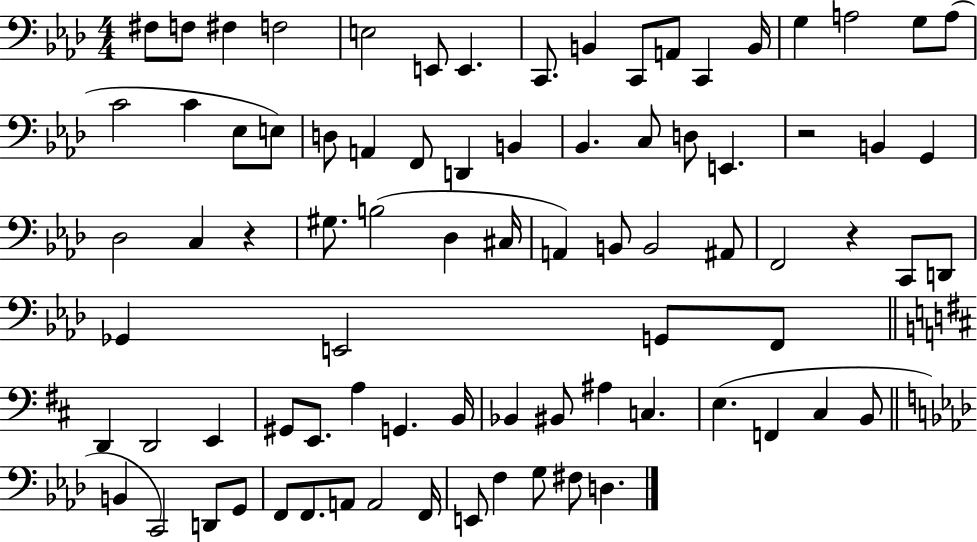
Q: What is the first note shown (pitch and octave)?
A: F#3